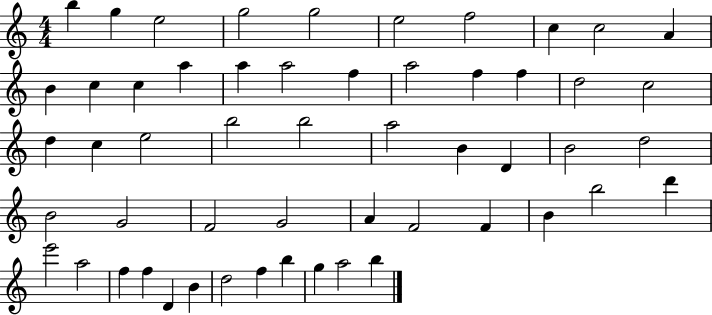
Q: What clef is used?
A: treble